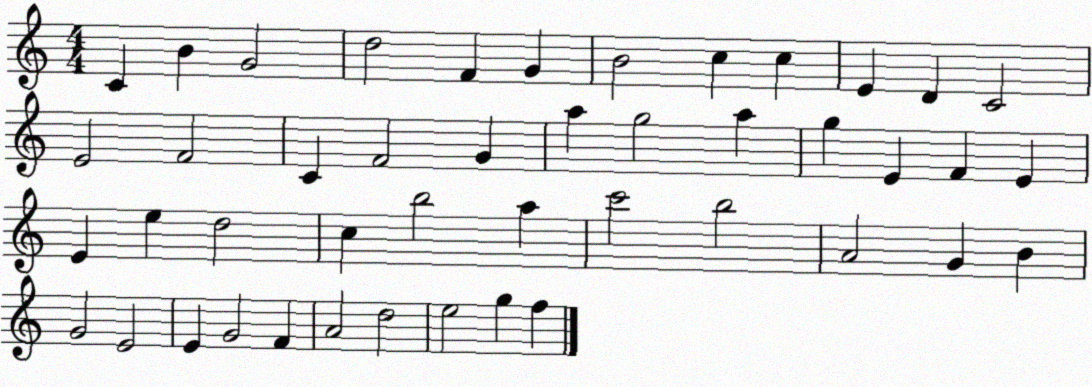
X:1
T:
M:4/4
L:1/8
K:C
C2 B2 G4 | d4 F2 G2 | B4 c2 c2 | E2 D2 C4 |
E4 F4 | C2 F4 G2 | a2 g4 a2 | g2 E2 F2 E2 |
E2 e2 d4 | c2 b4 a2 | c'4 b4 | A4 G2 B2 |
G4 E4 | E2 G4 F2 | A4 d4 | e4 g2 f2 |]